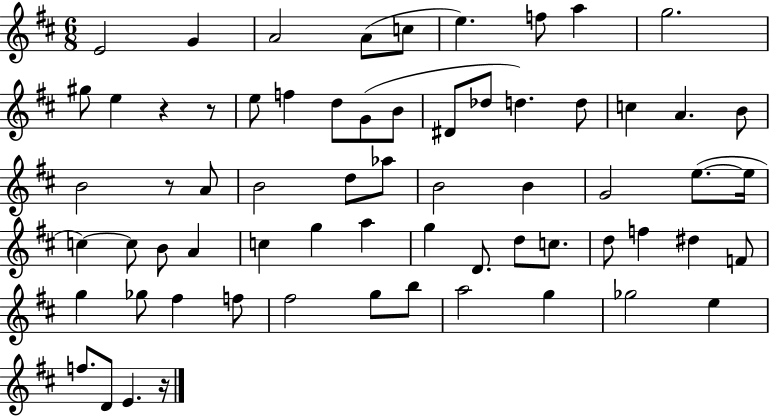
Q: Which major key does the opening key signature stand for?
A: D major